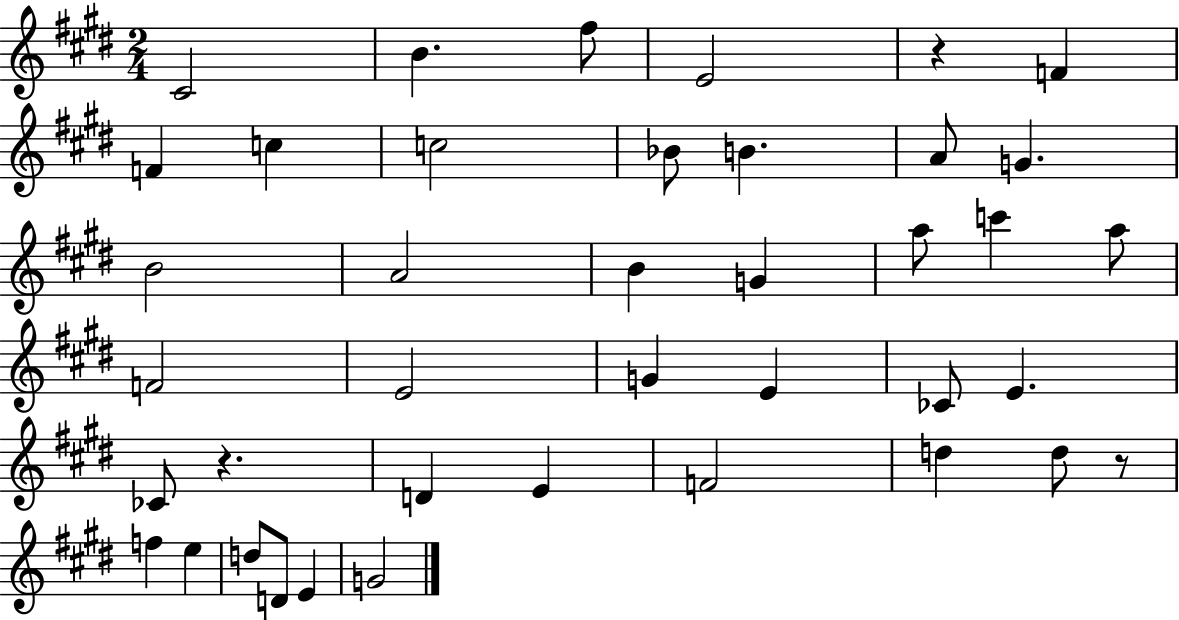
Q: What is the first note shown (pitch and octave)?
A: C#4